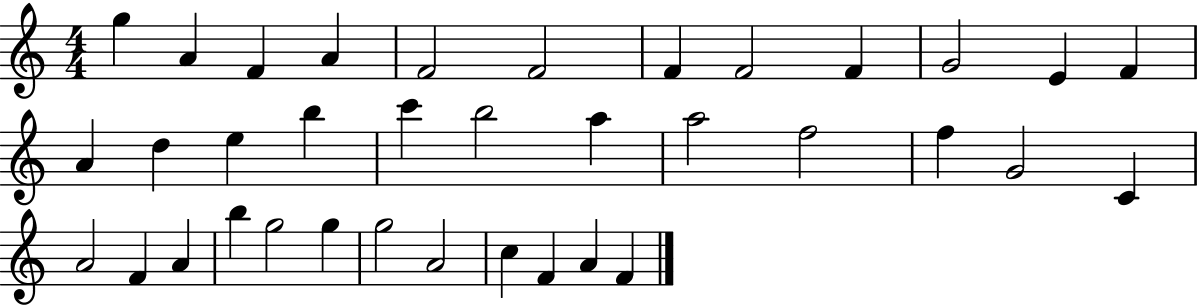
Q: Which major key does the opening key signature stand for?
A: C major